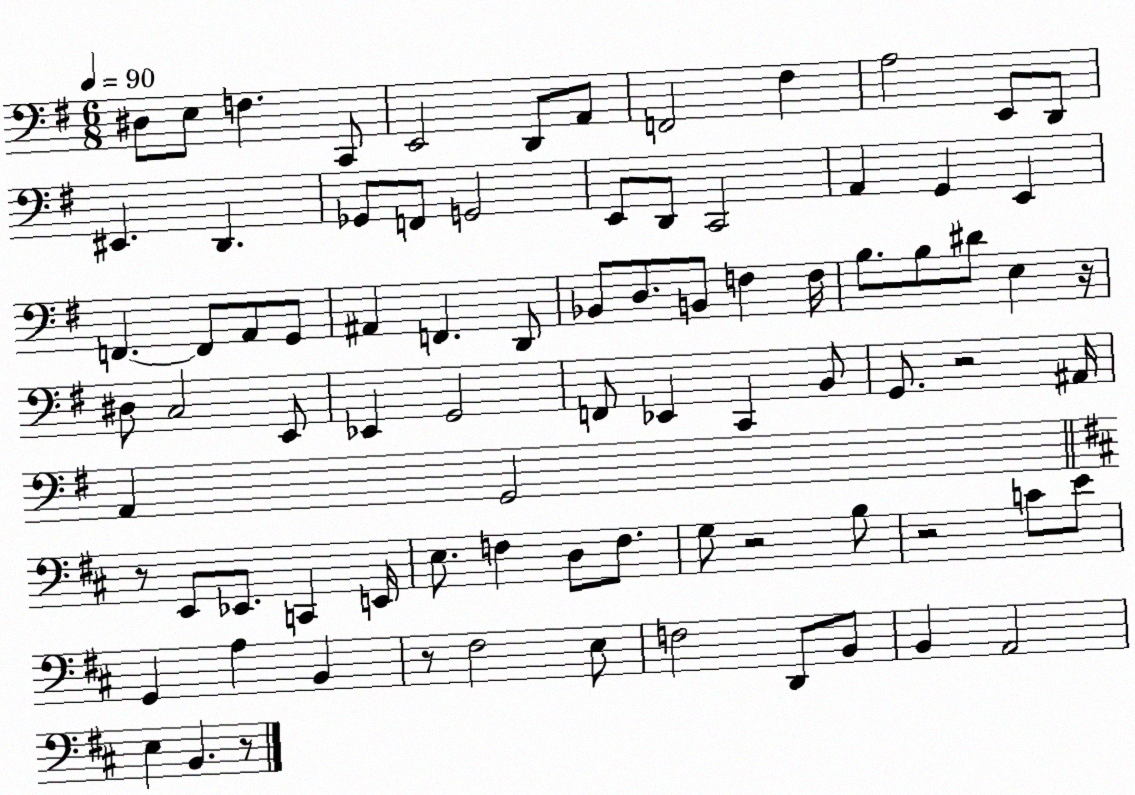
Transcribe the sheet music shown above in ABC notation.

X:1
T:
M:6/8
L:1/8
Q:1/4=90
K:G clef=bass
^D, E, =F,3 C,, | E,,4 D,, A,, | =F,,4 ^F,2 | A,4 E,, D,, |
^E,,3 D,,3 | _G,, =F,, =G,,4 | E,, D,, C,,4 | A,,2 G,,2 E,,2 |
=F,,3- =F,, A,, G,, | ^A,,2 =F,,3 D,, | _B,, D,3/2 =B,, =F,2 =F,/2 | B,3/2 B, ^D E,2 z/2 |
^D, C,4 E,, | _E,,2 G,,4 | =F,, _E,,2 C,,2 B,, | G,,3/2 z4 ^A,,/2 |
A,,2 G,,4 ||
K:D clef=bass
z E,, _E,,3/2 =C,,2 =E,,/2 | E,3/2 =F,2 D, =F,3/2 | G, z4 B, | z4 =C E |
G,,2 A,2 B,,2 | z F,4 E, | =F,4 D,, B,, | B,,2 A,,4 |
E,2 B,,3 z |]